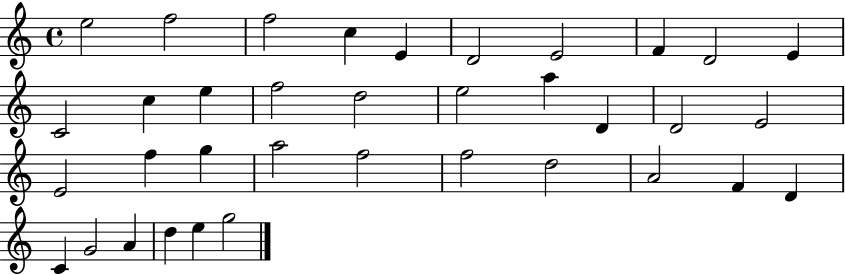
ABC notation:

X:1
T:
M:C
L:1/8
K:C
e4 f4 | f4 c2 E2 | D4 E4 | F2 D4 E2 |
C4 c2 e2 | f4 d4 | e4 a2 D2 | D4 E4 |
E4 f2 g2 | a4 f4 | f4 d4 | A4 F2 D2 |
C2 G4 A2 | d2 e2 g4 |]